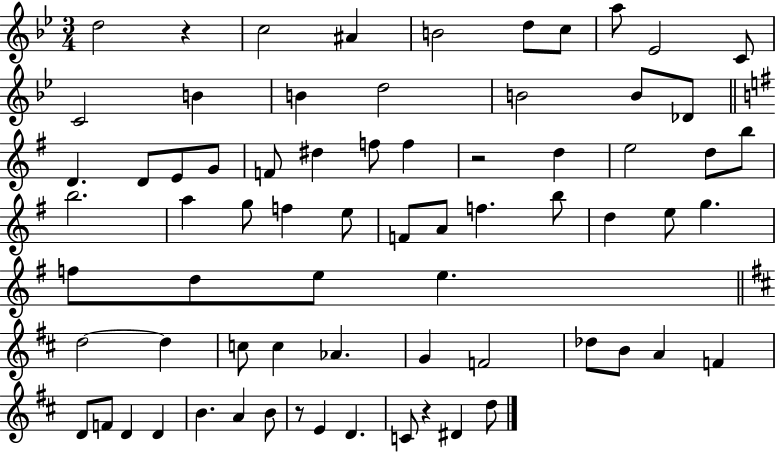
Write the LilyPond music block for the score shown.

{
  \clef treble
  \numericTimeSignature
  \time 3/4
  \key bes \major
  d''2 r4 | c''2 ais'4 | b'2 d''8 c''8 | a''8 ees'2 c'8 | \break c'2 b'4 | b'4 d''2 | b'2 b'8 des'8 | \bar "||" \break \key g \major d'4. d'8 e'8 g'8 | f'8 dis''4 f''8 f''4 | r2 d''4 | e''2 d''8 b''8 | \break b''2. | a''4 g''8 f''4 e''8 | f'8 a'8 f''4. b''8 | d''4 e''8 g''4. | \break f''8 d''8 e''8 e''4. | \bar "||" \break \key d \major d''2~ d''4 | c''8 c''4 aes'4. | g'4 f'2 | des''8 b'8 a'4 f'4 | \break d'8 f'8 d'4 d'4 | b'4. a'4 b'8 | r8 e'4 d'4. | c'8 r4 dis'4 d''8 | \break \bar "|."
}